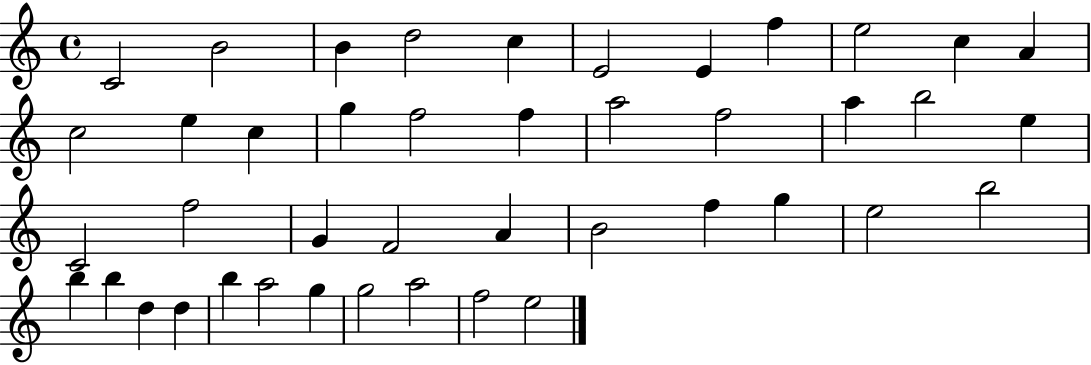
{
  \clef treble
  \time 4/4
  \defaultTimeSignature
  \key c \major
  c'2 b'2 | b'4 d''2 c''4 | e'2 e'4 f''4 | e''2 c''4 a'4 | \break c''2 e''4 c''4 | g''4 f''2 f''4 | a''2 f''2 | a''4 b''2 e''4 | \break c'2 f''2 | g'4 f'2 a'4 | b'2 f''4 g''4 | e''2 b''2 | \break b''4 b''4 d''4 d''4 | b''4 a''2 g''4 | g''2 a''2 | f''2 e''2 | \break \bar "|."
}